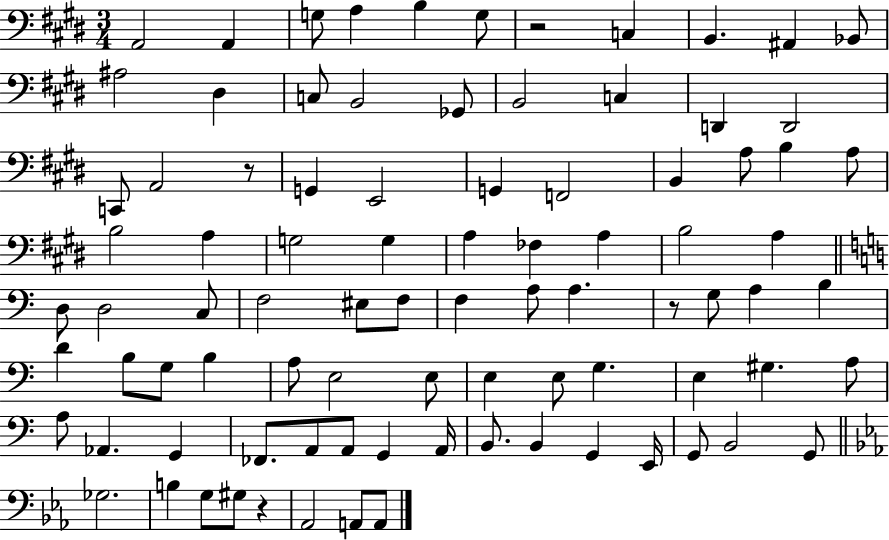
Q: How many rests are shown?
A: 4